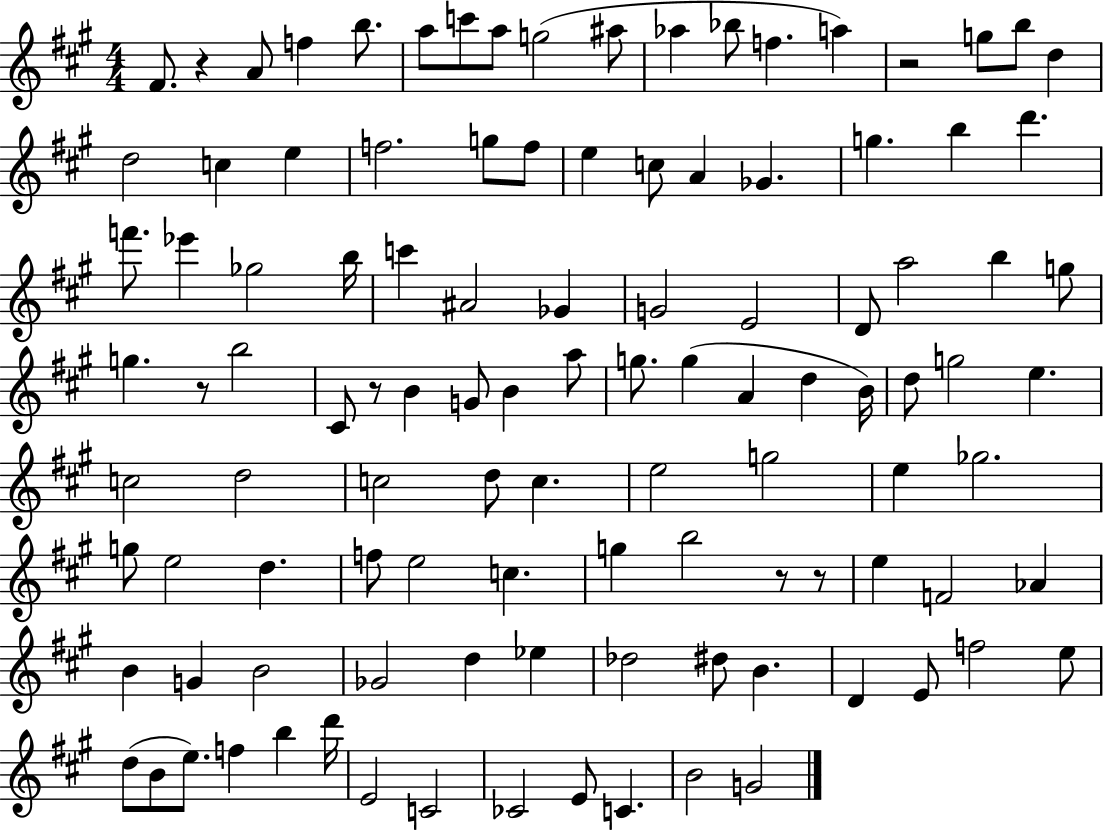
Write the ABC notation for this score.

X:1
T:
M:4/4
L:1/8
K:A
F3/2 z2 A =f2 b3/2 | a =c' a (=g4 ^a | _a2 _b =f3 =a2) | z4 =g b d2 |
d4 =c2 e2 | =f6 =g =f | e2 =c A2 _G3 | =g3 b2 d'3 |
=f'3/2 _e'2 _g4 b/2 | =c'2 ^A4 _G2 | =G4 E4 | D a4 b2 =g |
=g3 z b4 | C z B2 =G B2 a | =g3/2 (=g2 A2 d2 B/2) | d =g4 e3 |
=c4 d4 | =c4 d =c3 | e4 =g4 | e2 _g6 |
=g e4 d3 | =f e4 =c3 | =g2 b4 z z | e2 =F4 _A2 |
B2 =G2 B4 | _G4 d2 _e2 | _d4 ^d B3 | D2 E =f4 e |
(d B e3/2) =f2 b2 d'/2 | E4 =C4 | _C4 E =C3 | B4 =G4 |]